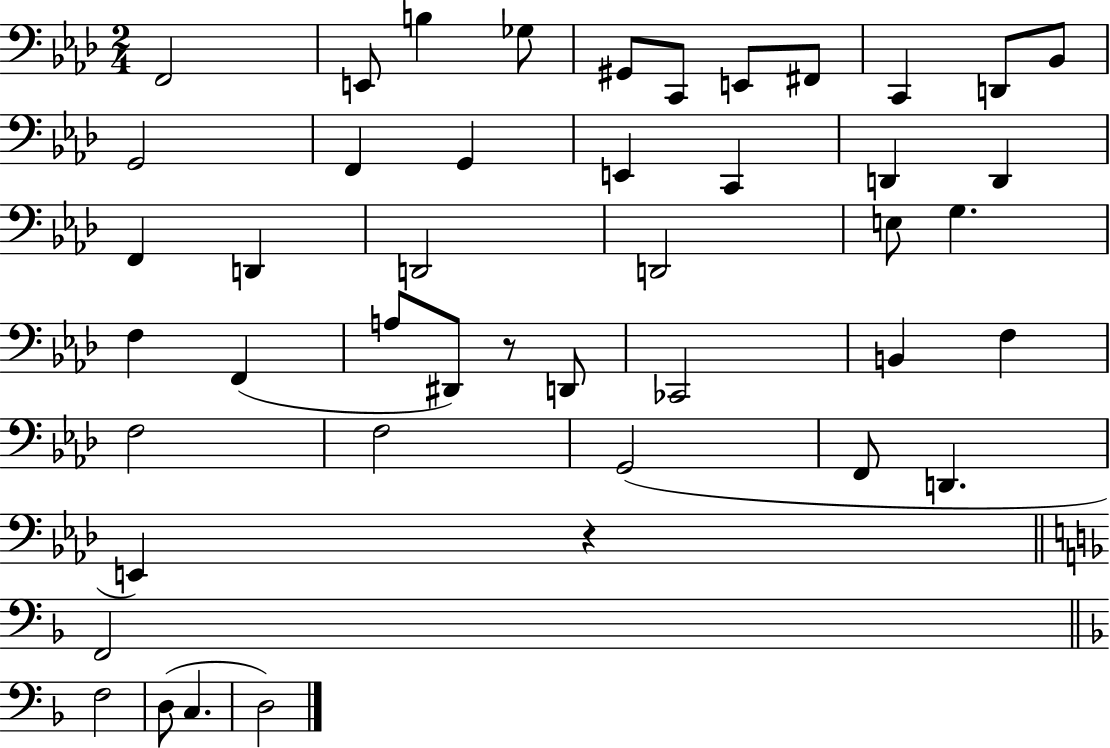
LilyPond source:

{
  \clef bass
  \numericTimeSignature
  \time 2/4
  \key aes \major
  f,2 | e,8 b4 ges8 | gis,8 c,8 e,8 fis,8 | c,4 d,8 bes,8 | \break g,2 | f,4 g,4 | e,4 c,4 | d,4 d,4 | \break f,4 d,4 | d,2 | d,2 | e8 g4. | \break f4 f,4( | a8 dis,8) r8 d,8 | ces,2 | b,4 f4 | \break f2 | f2 | g,2( | f,8 d,4. | \break e,4) r4 | \bar "||" \break \key f \major f,2 | \bar "||" \break \key f \major f2 | d8( c4. | d2) | \bar "|."
}